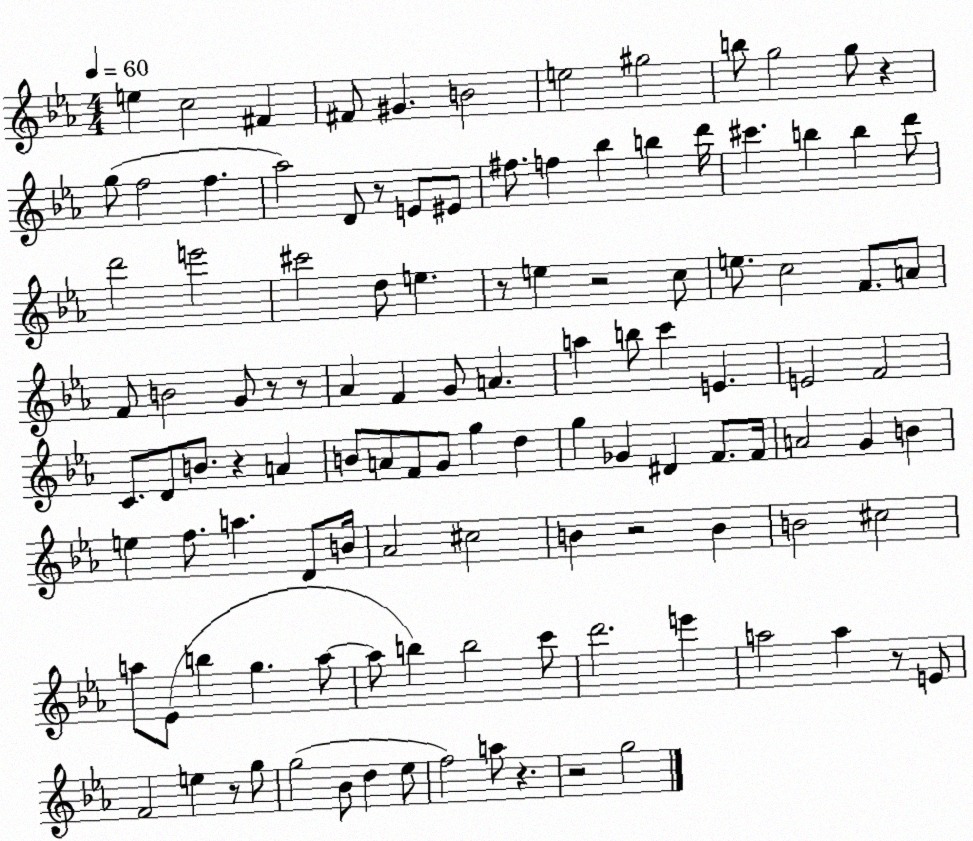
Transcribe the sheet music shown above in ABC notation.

X:1
T:
M:4/4
L:1/8
Q:1/4=60
K:Eb
=e2 c4 ^F2 | ^F ^G3 =B4 | =e4 ^g4 | =b g4 g z2 |
(g f4 f3 | a4) D z =E ^E | ^f3/2 =f2 b2 =b2 d'/2 | ^c'3 =b2 =b2 d' |
d'4 =e'4 | ^c'4 d =e3 | z =e2 z4 c | =e3/2 c4 F3/2 =A |
F =B4 G z z | A2 F2 G =A3 | =a2 =b c'2 =E3 | =E4 F4 |
C3/2 D =B3/2 z2 =A2 | =B =A F G g2 d2 | g2 _G2 ^D2 F3/2 F/2 | =A4 G2 =B2 |
=e2 f3/2 =a3 D =B/2 | A4 ^c4 | =B2 z4 =B2 | =B4 ^c4 |
=a (E =b2 g3 =a- | =a =b2) =b4 c' | d'6 =e'2 | =a4 =a2 z =E |
F4 =e2 z g | (g4 B d2 e | f4) =a z3 | z4 g4 |]